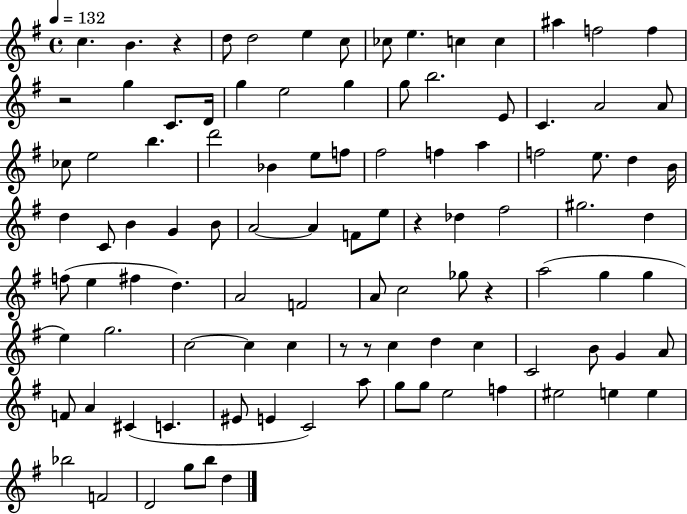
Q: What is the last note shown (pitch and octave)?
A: D5